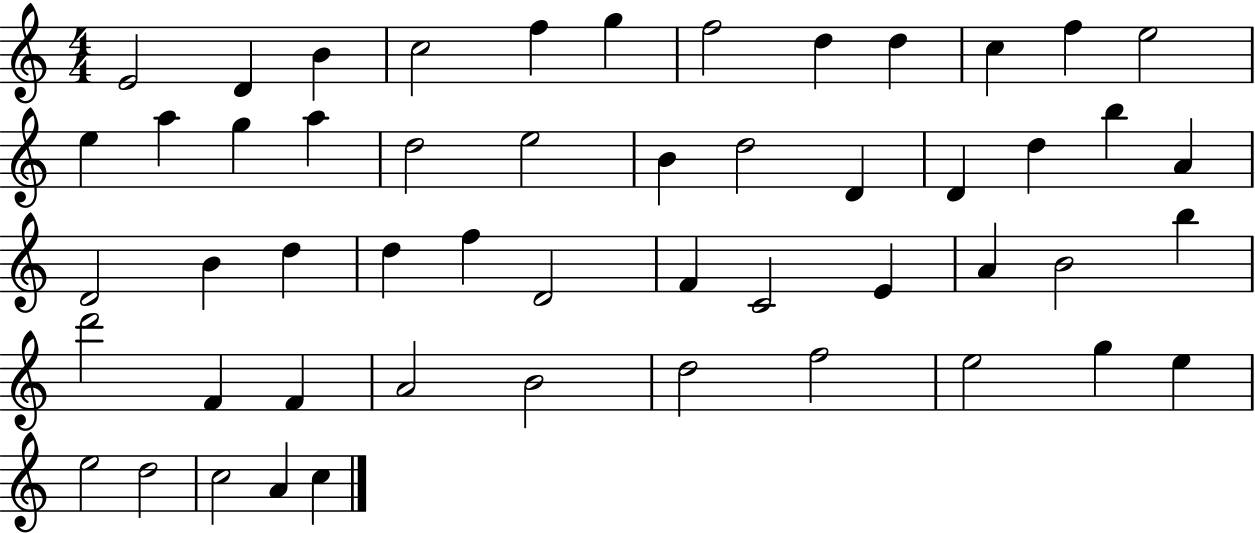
E4/h D4/q B4/q C5/h F5/q G5/q F5/h D5/q D5/q C5/q F5/q E5/h E5/q A5/q G5/q A5/q D5/h E5/h B4/q D5/h D4/q D4/q D5/q B5/q A4/q D4/h B4/q D5/q D5/q F5/q D4/h F4/q C4/h E4/q A4/q B4/h B5/q D6/h F4/q F4/q A4/h B4/h D5/h F5/h E5/h G5/q E5/q E5/h D5/h C5/h A4/q C5/q